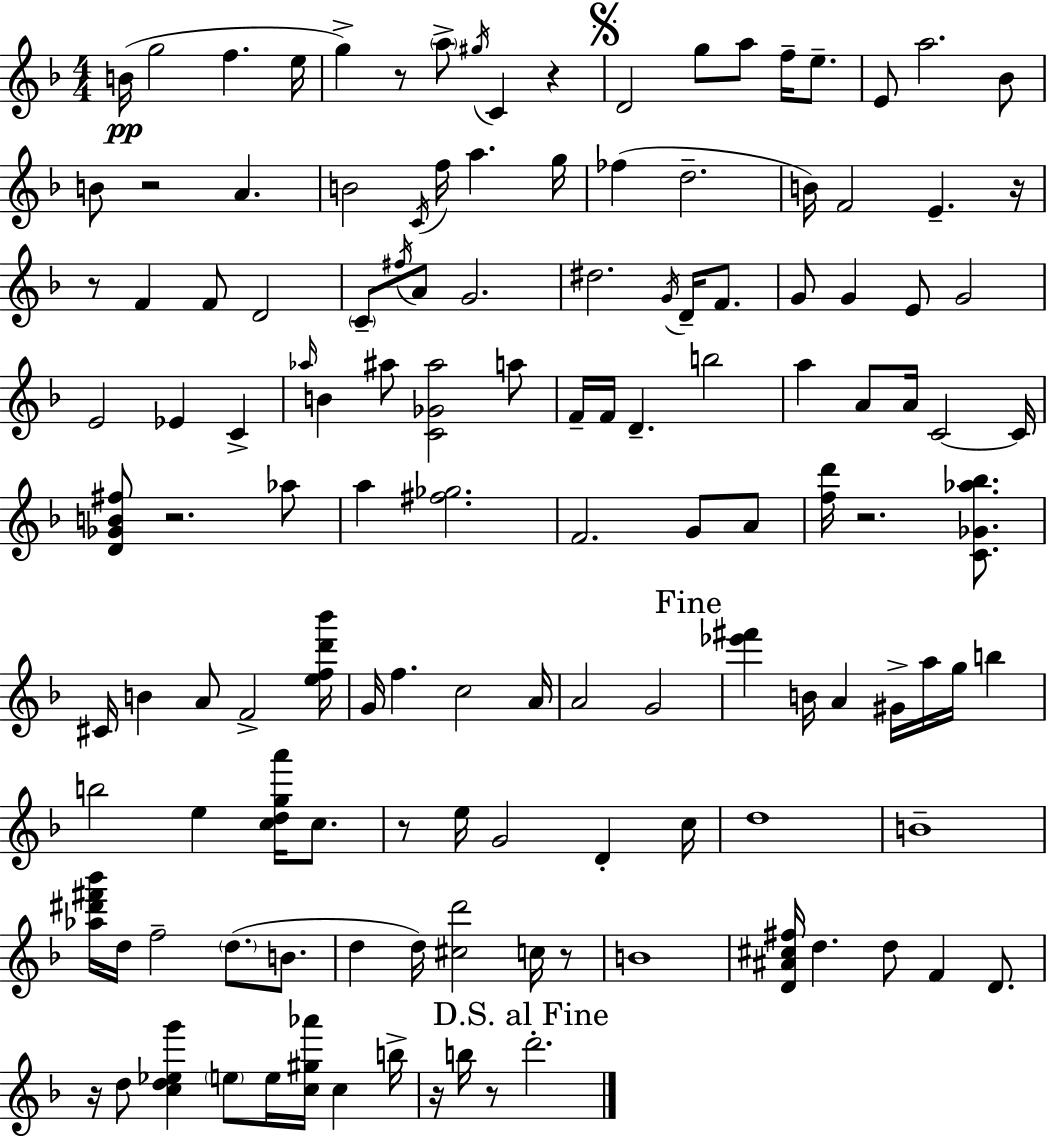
X:1
T:
M:4/4
L:1/8
K:F
(!pp!=B/2 g4 f3 e/2 | !accent!g2) z !accent!a {/^g/2} C2 z2 !segno!| D4 g a !tenuto!f/2 !tenuto!e3/2 | E a6 B |
=B z4 A3 | =B4 {/C/2} f/2 a3 g/2 | (_f2 !tenuto!d6 | =B/2) F4 !tenuto!E3 z/2 |
z F2 F D4 | !tenuto!C {/^f/2} A G6 | ^d6 {/G/2} !tenuto!=D/2 F3/2 | G G2 E G4 |
E4 _E2 !accent!C2 | {_a/2} =B2 ^a [C_G^a]4 =a | !tenuto!F/2 F/2 !tenuto!D3 =b4 | a2 A A/2 C4- C/2 |
[D_G=B^f] z6 _a | a2 [^f_g]6 | F6 G A | [fd']/2 z6 [C_G_ab]3/2 |
^C/2 =B2 A !accent!F4 [efd'_b']/2 | G/2 f3 c4 A/2 | A4 G4 "^Fine"| [_e'^f']2 =B/2 A2 !accent!^G/2 a/2 =g/2 =b2 |
=b4 e2 [cdga']/2 c3/2 | z e/2 G4 .D2 c/2 | d8 | !tenuto!=B8 |
[_a^d'^f'b']/2 =d/2 !tenuto!=f4 (=d3/2 =B3/2 | d2 d/2) [^cd']4 =c/2 z | =B8 | [D^A^c^f]/2 d3 d =F2 D3/2 |
z/2 d [cd_eg']2 =e =e/2 [c^g_a']/2 c2 !accent!=b/2 | z/2 =b/2 z .d'6 "^D.S. al Fine"|]